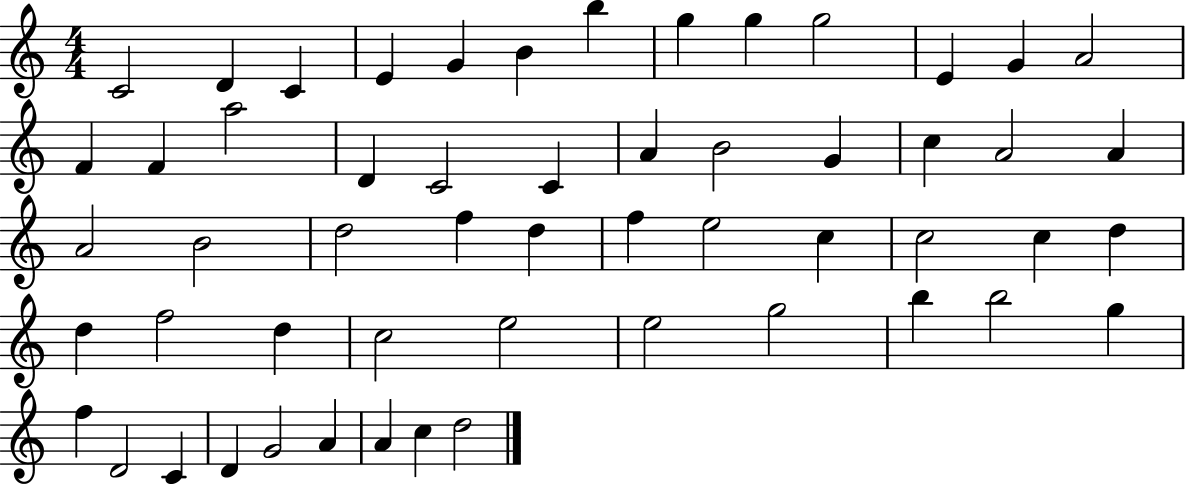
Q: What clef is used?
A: treble